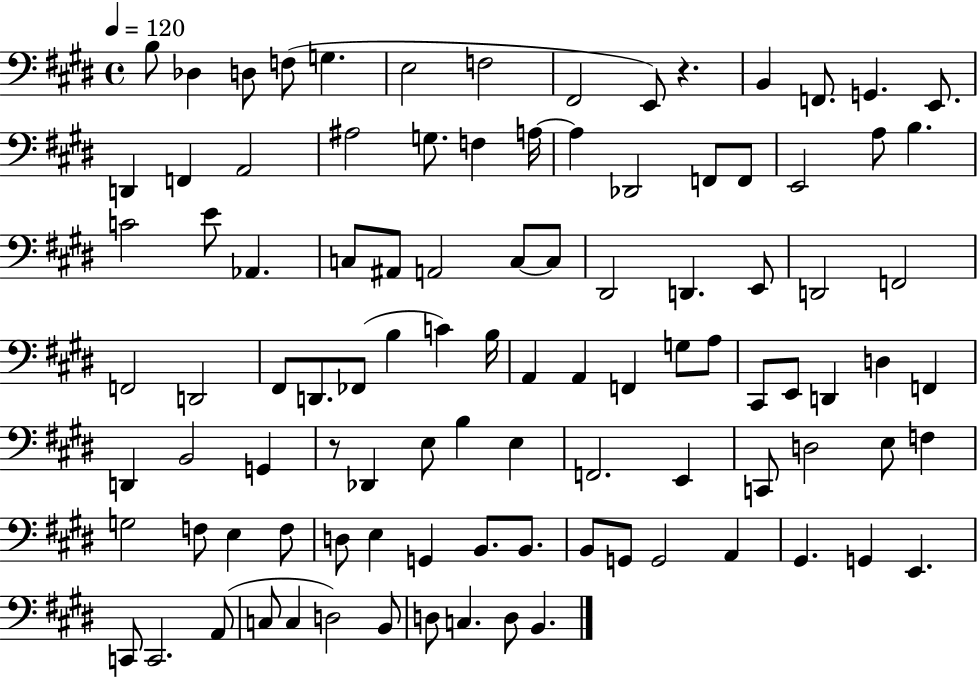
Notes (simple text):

B3/e Db3/q D3/e F3/e G3/q. E3/h F3/h F#2/h E2/e R/q. B2/q F2/e. G2/q. E2/e. D2/q F2/q A2/h A#3/h G3/e. F3/q A3/s A3/q Db2/h F2/e F2/e E2/h A3/e B3/q. C4/h E4/e Ab2/q. C3/e A#2/e A2/h C3/e C3/e D#2/h D2/q. E2/e D2/h F2/h F2/h D2/h F#2/e D2/e. Fb2/e B3/q C4/q B3/s A2/q A2/q F2/q G3/e A3/e C#2/e E2/e D2/q D3/q F2/q D2/q B2/h G2/q R/e Db2/q E3/e B3/q E3/q F2/h. E2/q C2/e D3/h E3/e F3/q G3/h F3/e E3/q F3/e D3/e E3/q G2/q B2/e. B2/e. B2/e G2/e G2/h A2/q G#2/q. G2/q E2/q. C2/e C2/h. A2/e C3/e C3/q D3/h B2/e D3/e C3/q. D3/e B2/q.